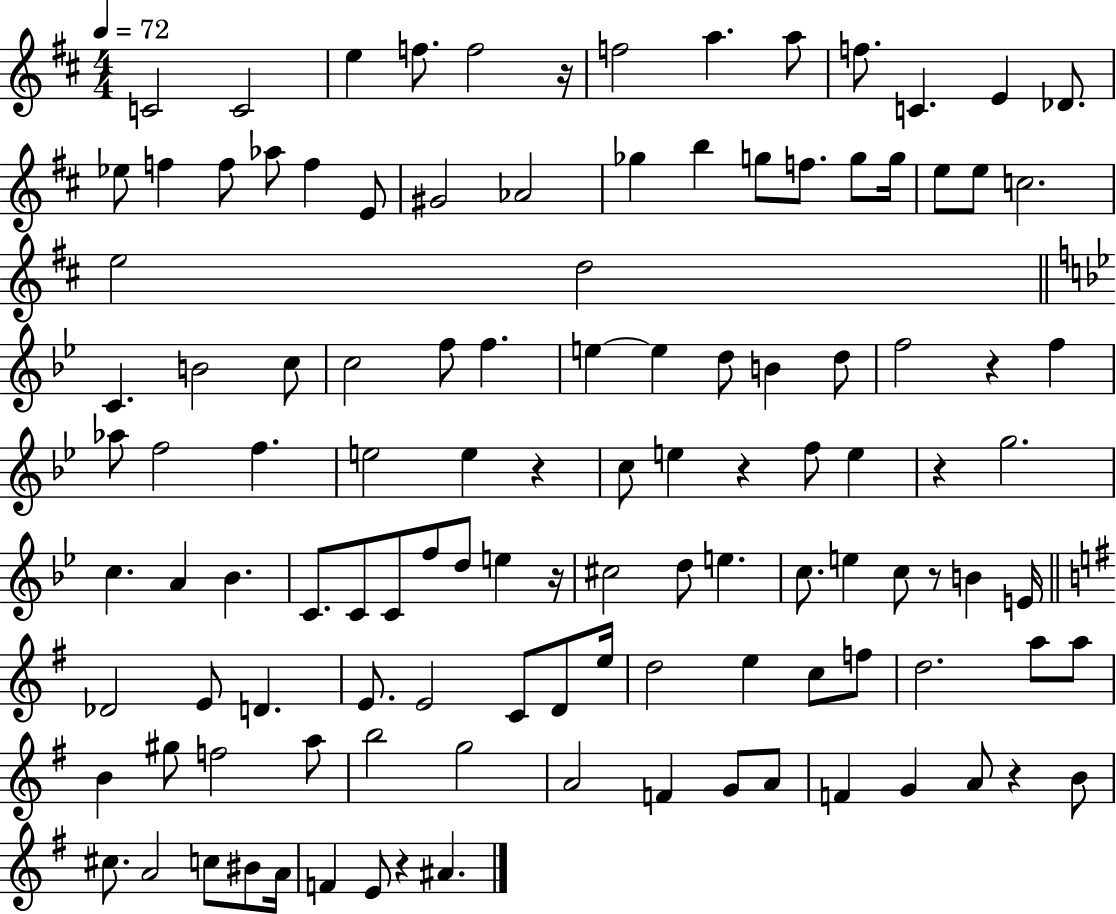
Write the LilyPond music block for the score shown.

{
  \clef treble
  \numericTimeSignature
  \time 4/4
  \key d \major
  \tempo 4 = 72
  c'2 c'2 | e''4 f''8. f''2 r16 | f''2 a''4. a''8 | f''8. c'4. e'4 des'8. | \break ees''8 f''4 f''8 aes''8 f''4 e'8 | gis'2 aes'2 | ges''4 b''4 g''8 f''8. g''8 g''16 | e''8 e''8 c''2. | \break e''2 d''2 | \bar "||" \break \key bes \major c'4. b'2 c''8 | c''2 f''8 f''4. | e''4~ e''4 d''8 b'4 d''8 | f''2 r4 f''4 | \break aes''8 f''2 f''4. | e''2 e''4 r4 | c''8 e''4 r4 f''8 e''4 | r4 g''2. | \break c''4. a'4 bes'4. | c'8. c'8 c'8 f''8 d''8 e''4 r16 | cis''2 d''8 e''4. | c''8. e''4 c''8 r8 b'4 e'16 | \break \bar "||" \break \key g \major des'2 e'8 d'4. | e'8. e'2 c'8 d'8 e''16 | d''2 e''4 c''8 f''8 | d''2. a''8 a''8 | \break b'4 gis''8 f''2 a''8 | b''2 g''2 | a'2 f'4 g'8 a'8 | f'4 g'4 a'8 r4 b'8 | \break cis''8. a'2 c''8 bis'8 a'16 | f'4 e'8 r4 ais'4. | \bar "|."
}